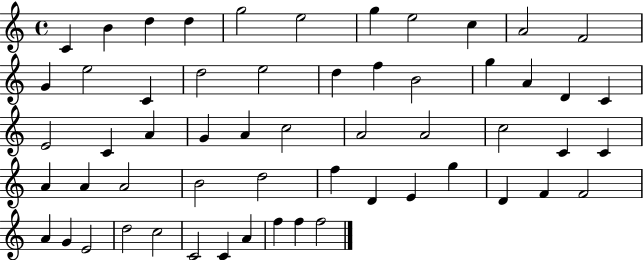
C4/q B4/q D5/q D5/q G5/h E5/h G5/q E5/h C5/q A4/h F4/h G4/q E5/h C4/q D5/h E5/h D5/q F5/q B4/h G5/q A4/q D4/q C4/q E4/h C4/q A4/q G4/q A4/q C5/h A4/h A4/h C5/h C4/q C4/q A4/q A4/q A4/h B4/h D5/h F5/q D4/q E4/q G5/q D4/q F4/q F4/h A4/q G4/q E4/h D5/h C5/h C4/h C4/q A4/q F5/q F5/q F5/h